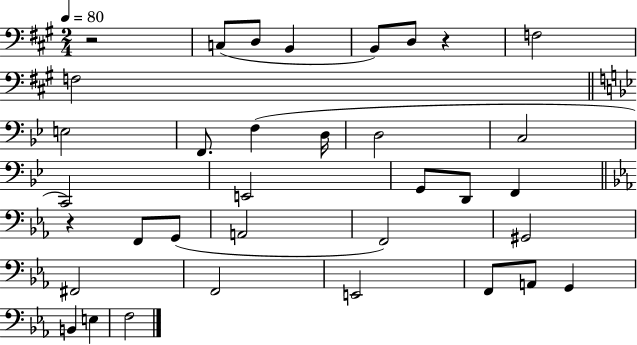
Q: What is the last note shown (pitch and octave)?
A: F3